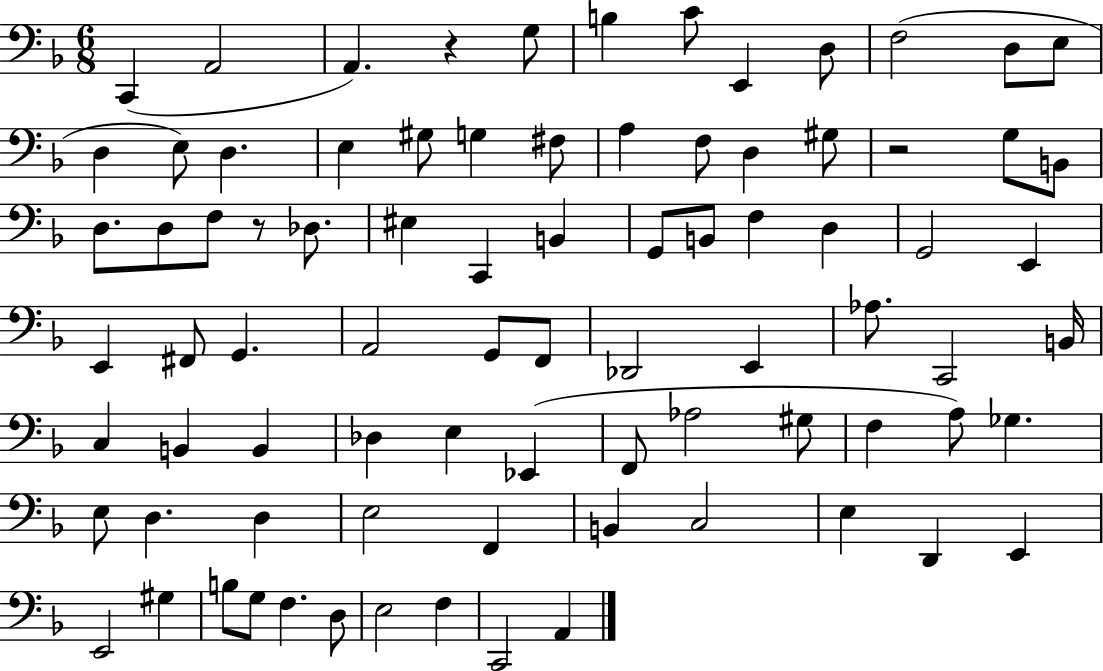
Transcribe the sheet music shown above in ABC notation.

X:1
T:
M:6/8
L:1/8
K:F clef=bass
(C,,2 A,,4 | A,,3) z2 G, | =B,2 C E,,2 D, | (F,4 D, E, |
D,2 E,) D,3 | E,2 ^G, =G,2 ^F, | A,2 F, D,2 ^G, | z4 G, =B,, |
D,3/2 D, F, z _D,3/2 | ^E,2 C,,2 =B,,2 | G,, =B,, F,2 D,2 | G,,4 E,,2 |
E,,2 ^F,, G,,3 | A,,4 G,, F,, | _D,,4 E,,2 | _A,3/2 C,,4 =B,,/2 |
C,2 =B,,2 =B,,2 | _D,2 E,2 (_E,,2 | F,, _A,4 ^G, | F,2 A,) _G,3 |
E, D,3 D,2 | E,4 F,,2 | =B,,2 C,4 | E,2 D,,2 E,,2 |
E,,4 ^G,2 | =B, G, F,3 D, | E,4 F,2 | C,,4 A,,2 |]